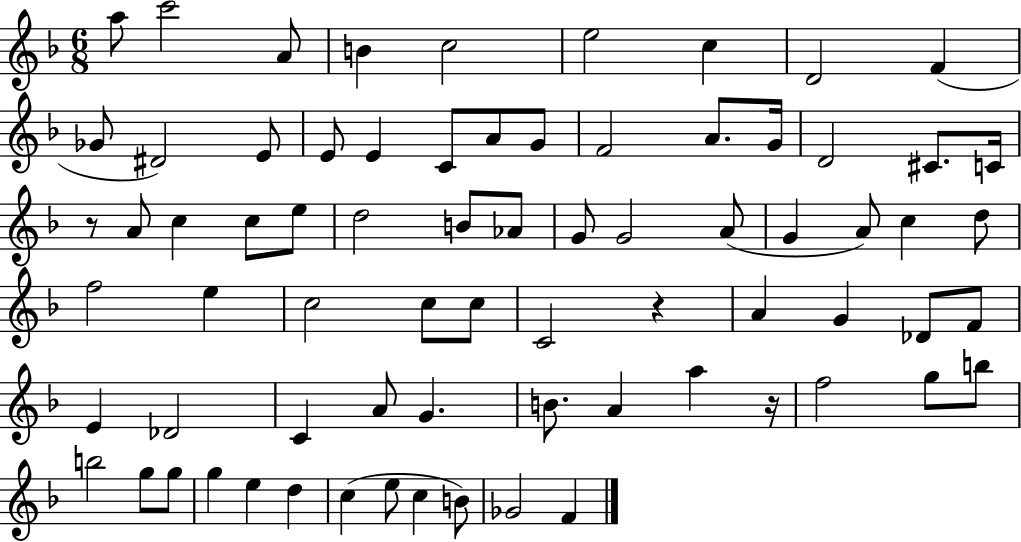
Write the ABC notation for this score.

X:1
T:
M:6/8
L:1/8
K:F
a c'4 A | =B2 c4 | e4 c2 | D4 (F2 |
_G ^D4) E | E E2 C A G | F4 A3/2 G/2 | D4 ^C3/2 =C/2 |
z A c2 c e | d4 =B _A | G G4 (A | G2 A) c2 d |
f4 e2 | c4 c c | C4 z2 | A2 G2 _D F |
E2 _D4 | C2 A G3 | =B3/2 A2 a2 z/2 | f4 g =b |
=b4 g g | g2 e2 d2 | (c2 e c2 =B) | _G4 F2 |]